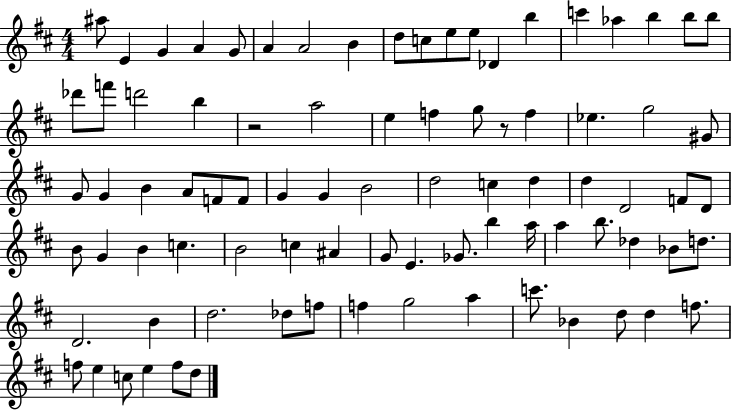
A#5/e E4/q G4/q A4/q G4/e A4/q A4/h B4/q D5/e C5/e E5/e E5/e Db4/q B5/q C6/q Ab5/q B5/q B5/e B5/e Db6/e F6/e D6/h B5/q R/h A5/h E5/q F5/q G5/e R/e F5/q Eb5/q. G5/h G#4/e G4/e G4/q B4/q A4/e F4/e F4/e G4/q G4/q B4/h D5/h C5/q D5/q D5/q D4/h F4/e D4/e B4/e G4/q B4/q C5/q. B4/h C5/q A#4/q G4/e E4/q. Gb4/e. B5/q A5/s A5/q B5/e. Db5/q Bb4/e D5/e. D4/h. B4/q D5/h. Db5/e F5/e F5/q G5/h A5/q C6/e. Bb4/q D5/e D5/q F5/e. F5/e E5/q C5/e E5/q F5/e D5/e